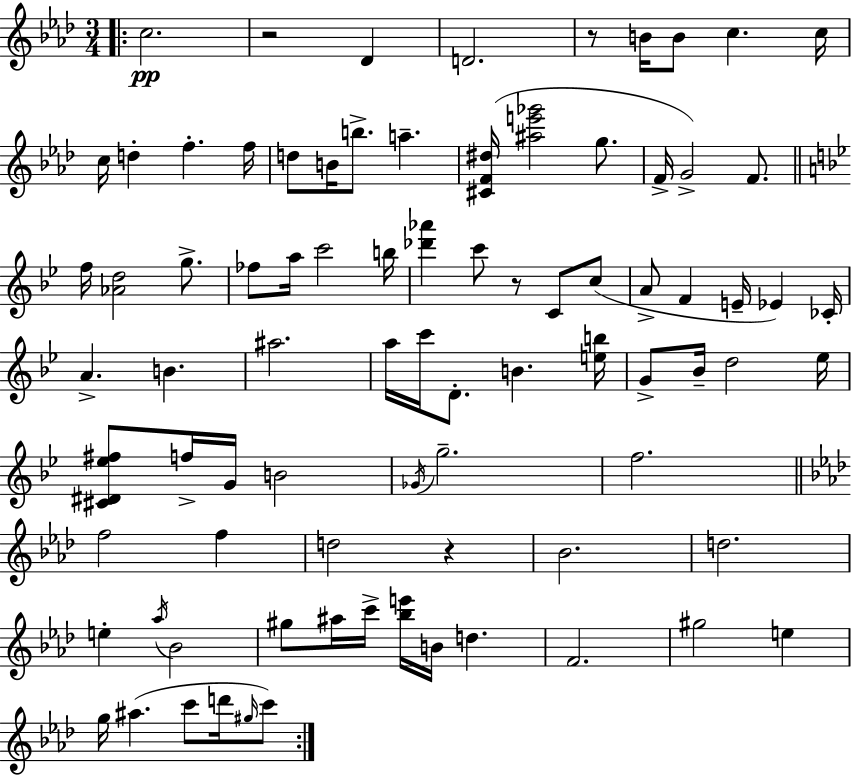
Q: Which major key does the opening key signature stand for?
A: Ab major